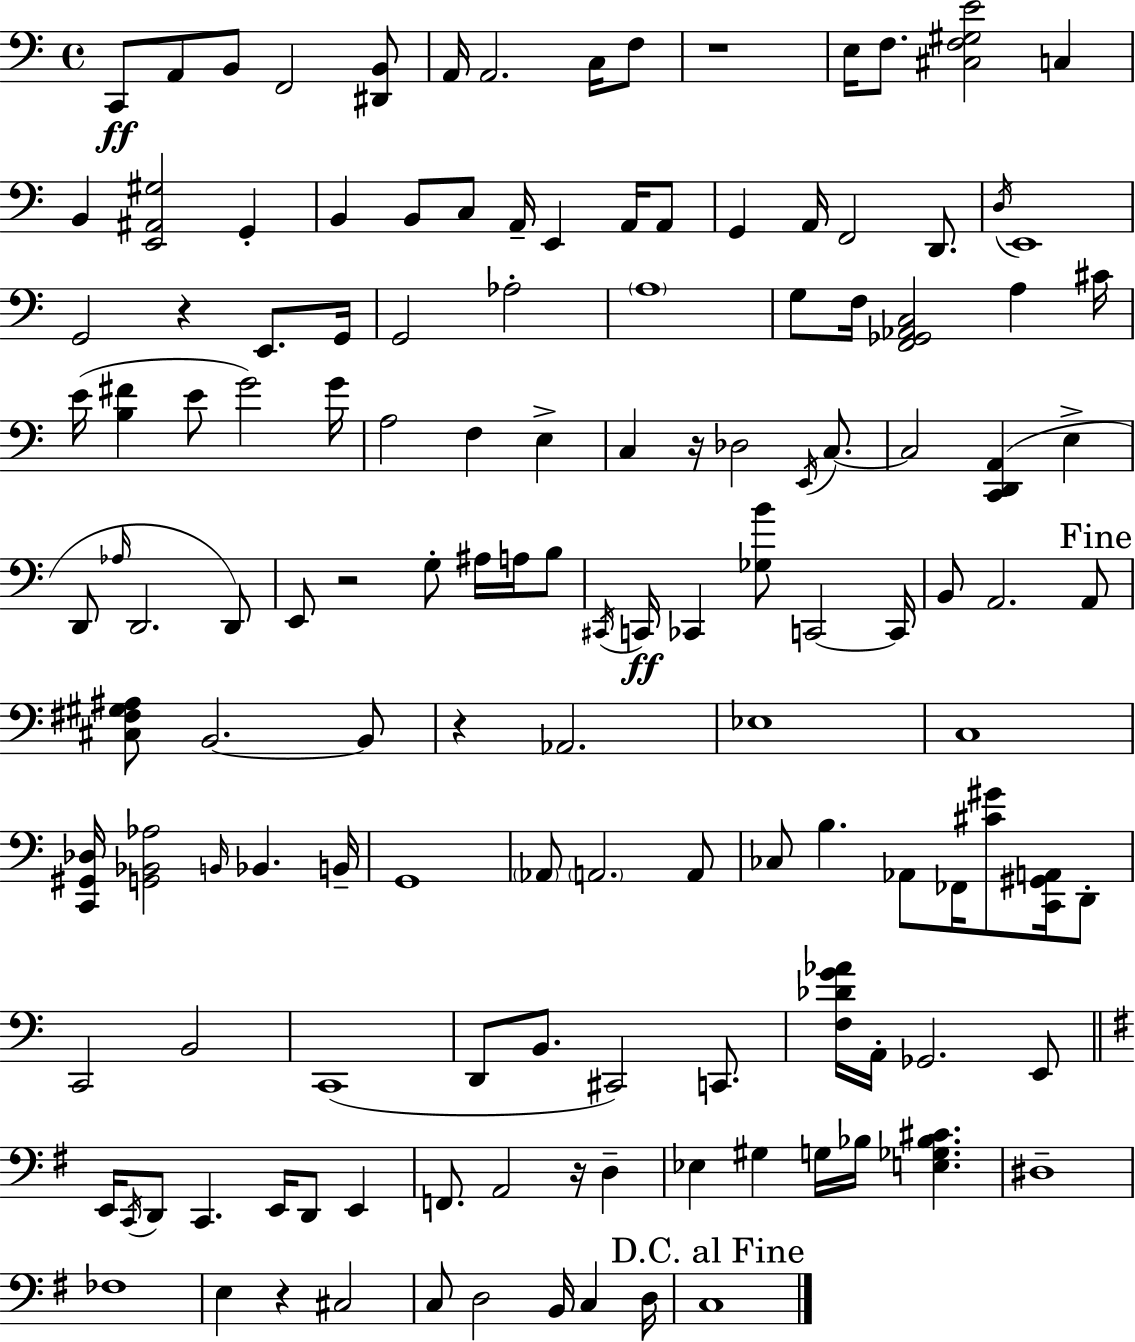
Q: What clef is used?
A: bass